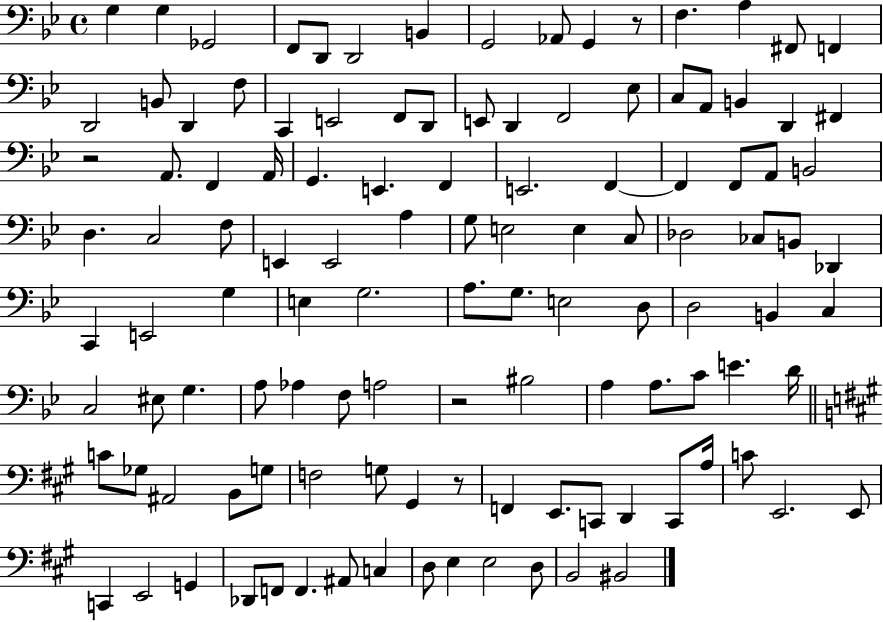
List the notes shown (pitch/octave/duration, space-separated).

G3/q G3/q Gb2/h F2/e D2/e D2/h B2/q G2/h Ab2/e G2/q R/e F3/q. A3/q F#2/e F2/q D2/h B2/e D2/q F3/e C2/q E2/h F2/e D2/e E2/e D2/q F2/h Eb3/e C3/e A2/e B2/q D2/q F#2/q R/h A2/e. F2/q A2/s G2/q. E2/q. F2/q E2/h. F2/q F2/q F2/e A2/e B2/h D3/q. C3/h F3/e E2/q E2/h A3/q G3/e E3/h E3/q C3/e Db3/h Cb3/e B2/e Db2/q C2/q E2/h G3/q E3/q G3/h. A3/e. G3/e. E3/h D3/e D3/h B2/q C3/q C3/h E#3/e G3/q. A3/e Ab3/q F3/e A3/h R/h B#3/h A3/q A3/e. C4/e E4/q. D4/s C4/e Gb3/e A#2/h B2/e G3/e F3/h G3/e G#2/q R/e F2/q E2/e. C2/e D2/q C2/e A3/s C4/e E2/h. E2/e C2/q E2/h G2/q Db2/e F2/e F2/q. A#2/e C3/q D3/e E3/q E3/h D3/e B2/h B#2/h